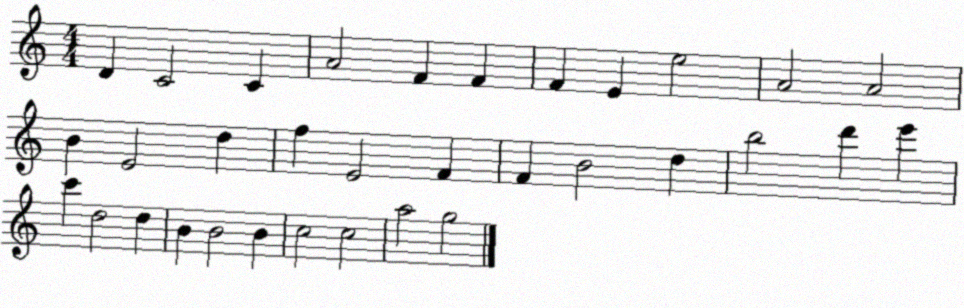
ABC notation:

X:1
T:
M:4/4
L:1/8
K:C
D2 C4 C2 | A4 F2 F2 | F2 E2 e4 | A4 A4 |
B2 E4 d2 | f2 E4 F2 | F2 B4 d2 | b4 d'2 e'2 |
c'2 d4 d2 | B2 B4 B2 | c4 c4 | a4 g4 |]